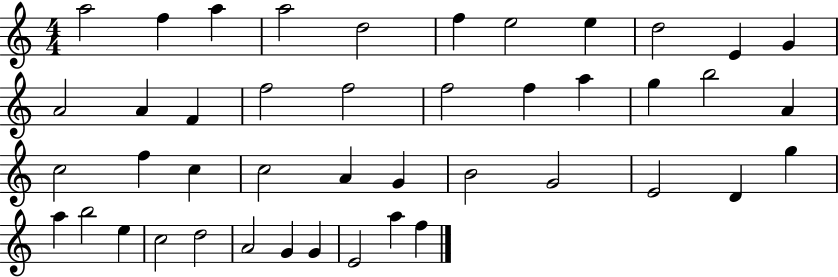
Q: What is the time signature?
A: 4/4